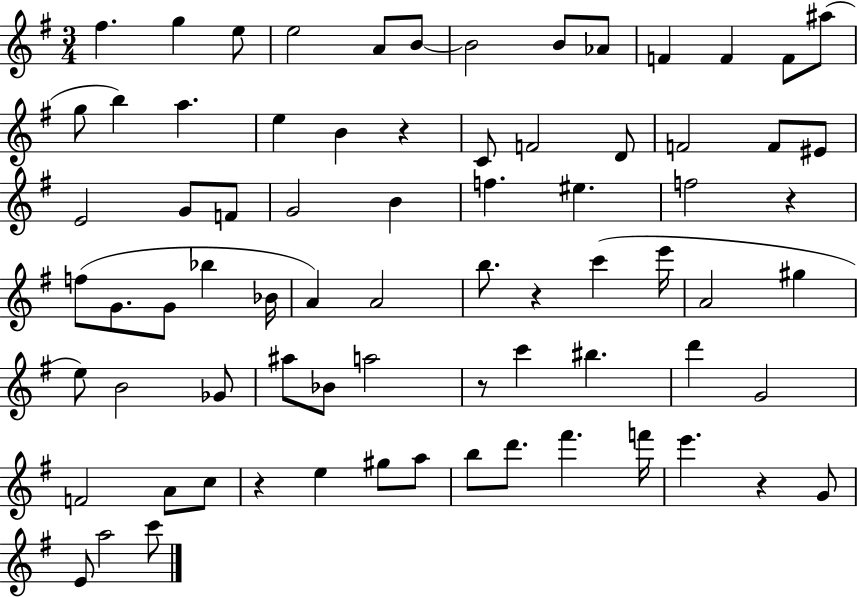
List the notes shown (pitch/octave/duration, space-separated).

F#5/q. G5/q E5/e E5/h A4/e B4/e B4/h B4/e Ab4/e F4/q F4/q F4/e A#5/e G5/e B5/q A5/q. E5/q B4/q R/q C4/e F4/h D4/e F4/h F4/e E#4/e E4/h G4/e F4/e G4/h B4/q F5/q. E#5/q. F5/h R/q F5/e G4/e. G4/e Bb5/q Bb4/s A4/q A4/h B5/e. R/q C6/q E6/s A4/h G#5/q E5/e B4/h Gb4/e A#5/e Bb4/e A5/h R/e C6/q B#5/q. D6/q G4/h F4/h A4/e C5/e R/q E5/q G#5/e A5/e B5/e D6/e. F#6/q. F6/s E6/q. R/q G4/e E4/e A5/h C6/e